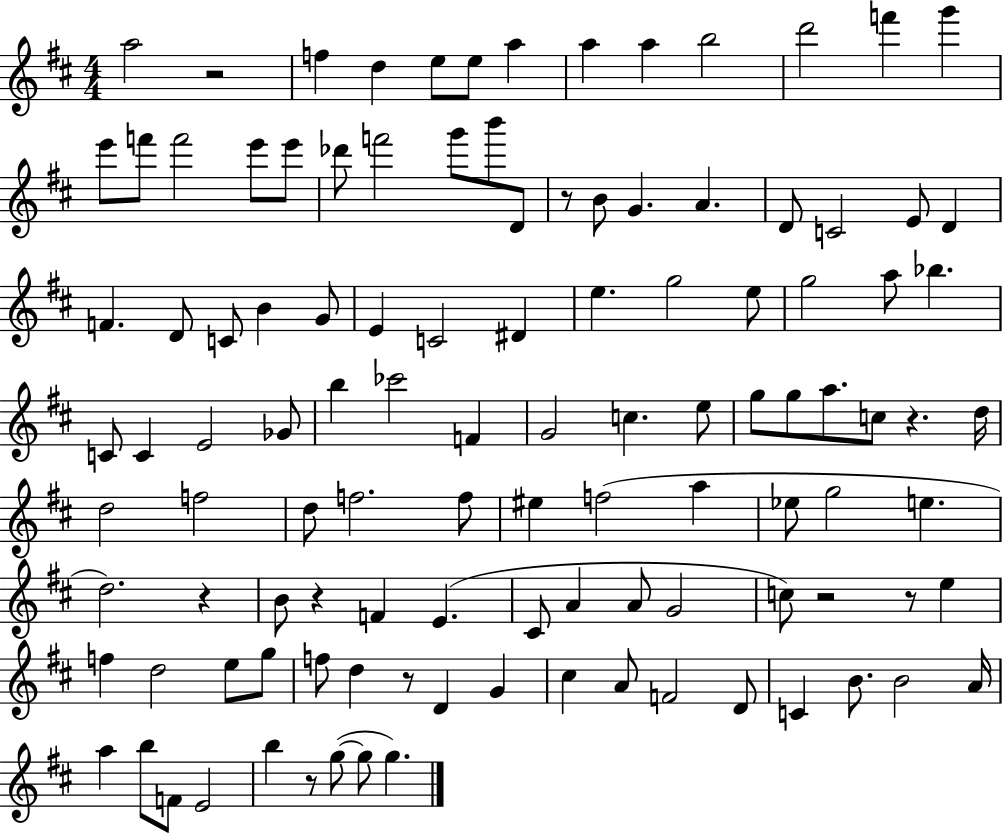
{
  \clef treble
  \numericTimeSignature
  \time 4/4
  \key d \major
  a''2 r2 | f''4 d''4 e''8 e''8 a''4 | a''4 a''4 b''2 | d'''2 f'''4 g'''4 | \break e'''8 f'''8 f'''2 e'''8 e'''8 | des'''8 f'''2 g'''8 b'''8 d'8 | r8 b'8 g'4. a'4. | d'8 c'2 e'8 d'4 | \break f'4. d'8 c'8 b'4 g'8 | e'4 c'2 dis'4 | e''4. g''2 e''8 | g''2 a''8 bes''4. | \break c'8 c'4 e'2 ges'8 | b''4 ces'''2 f'4 | g'2 c''4. e''8 | g''8 g''8 a''8. c''8 r4. d''16 | \break d''2 f''2 | d''8 f''2. f''8 | eis''4 f''2( a''4 | ees''8 g''2 e''4. | \break d''2.) r4 | b'8 r4 f'4 e'4.( | cis'8 a'4 a'8 g'2 | c''8) r2 r8 e''4 | \break f''4 d''2 e''8 g''8 | f''8 d''4 r8 d'4 g'4 | cis''4 a'8 f'2 d'8 | c'4 b'8. b'2 a'16 | \break a''4 b''8 f'8 e'2 | b''4 r8 g''8~( g''8 g''4.) | \bar "|."
}